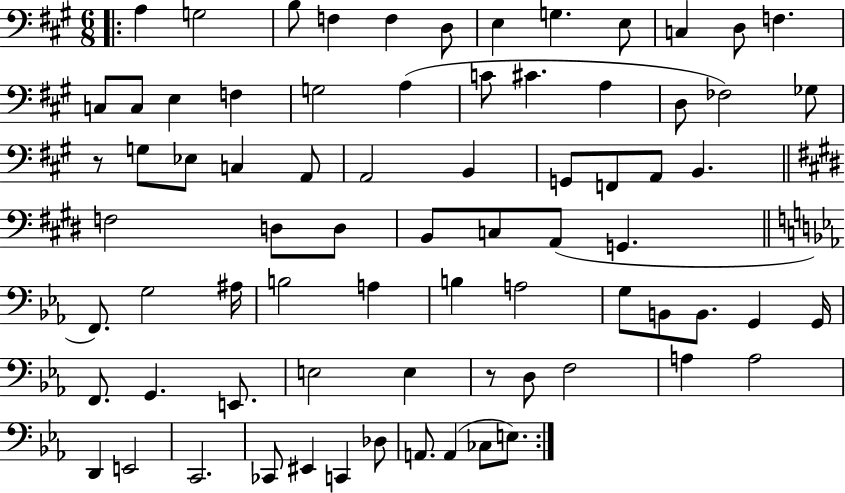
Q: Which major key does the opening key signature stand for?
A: A major